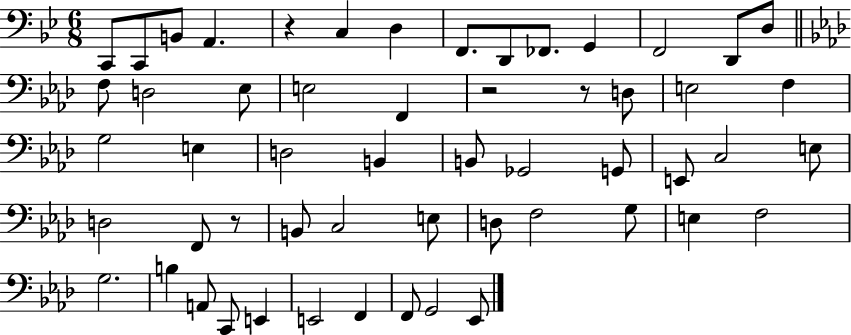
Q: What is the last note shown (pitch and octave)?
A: Eb2